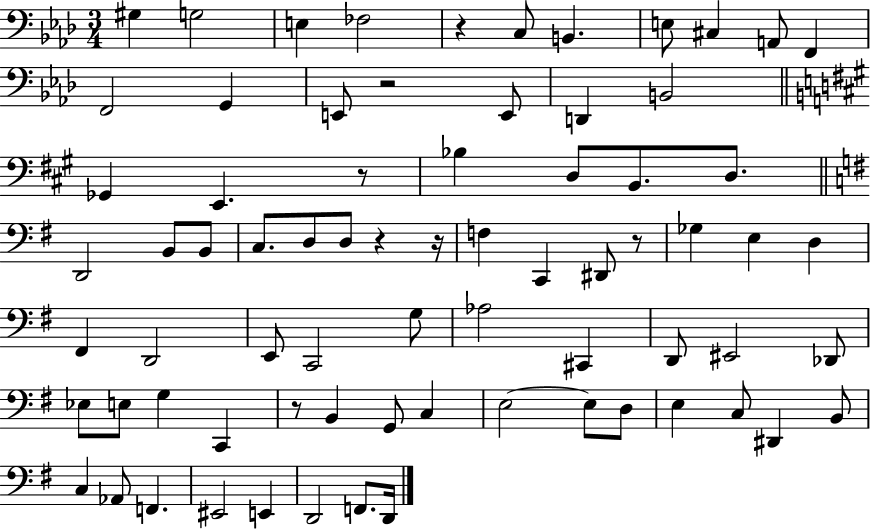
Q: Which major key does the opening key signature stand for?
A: Ab major